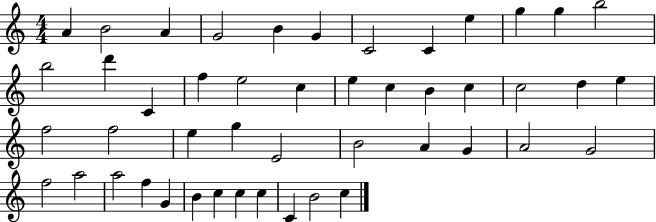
{
  \clef treble
  \numericTimeSignature
  \time 4/4
  \key c \major
  a'4 b'2 a'4 | g'2 b'4 g'4 | c'2 c'4 e''4 | g''4 g''4 b''2 | \break b''2 d'''4 c'4 | f''4 e''2 c''4 | e''4 c''4 b'4 c''4 | c''2 d''4 e''4 | \break f''2 f''2 | e''4 g''4 e'2 | b'2 a'4 g'4 | a'2 g'2 | \break f''2 a''2 | a''2 f''4 g'4 | b'4 c''4 c''4 c''4 | c'4 b'2 c''4 | \break \bar "|."
}